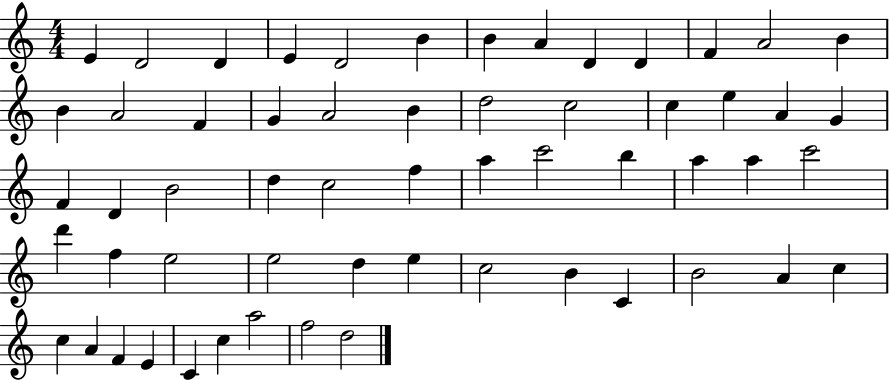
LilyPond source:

{
  \clef treble
  \numericTimeSignature
  \time 4/4
  \key c \major
  e'4 d'2 d'4 | e'4 d'2 b'4 | b'4 a'4 d'4 d'4 | f'4 a'2 b'4 | \break b'4 a'2 f'4 | g'4 a'2 b'4 | d''2 c''2 | c''4 e''4 a'4 g'4 | \break f'4 d'4 b'2 | d''4 c''2 f''4 | a''4 c'''2 b''4 | a''4 a''4 c'''2 | \break d'''4 f''4 e''2 | e''2 d''4 e''4 | c''2 b'4 c'4 | b'2 a'4 c''4 | \break c''4 a'4 f'4 e'4 | c'4 c''4 a''2 | f''2 d''2 | \bar "|."
}